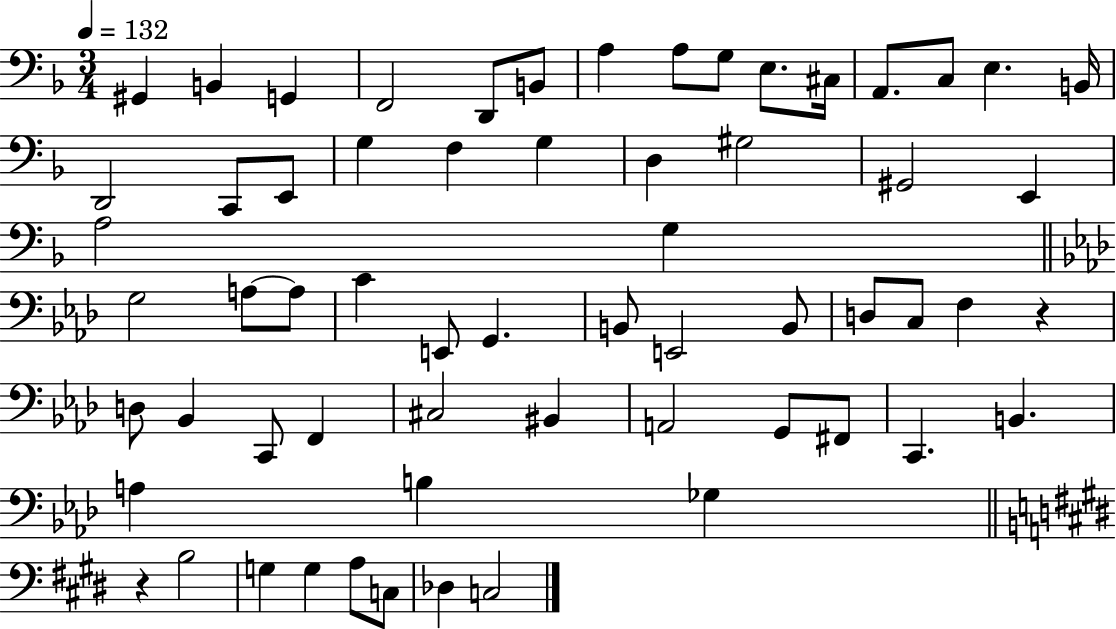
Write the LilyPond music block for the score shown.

{
  \clef bass
  \numericTimeSignature
  \time 3/4
  \key f \major
  \tempo 4 = 132
  gis,4 b,4 g,4 | f,2 d,8 b,8 | a4 a8 g8 e8. cis16 | a,8. c8 e4. b,16 | \break d,2 c,8 e,8 | g4 f4 g4 | d4 gis2 | gis,2 e,4 | \break a2 g4 | \bar "||" \break \key aes \major g2 a8~ a8 | c'4 e,8 g,4. | b,8 e,2 b,8 | d8 c8 f4 r4 | \break d8 bes,4 c,8 f,4 | cis2 bis,4 | a,2 g,8 fis,8 | c,4. b,4. | \break a4 b4 ges4 | \bar "||" \break \key e \major r4 b2 | g4 g4 a8 c8 | des4 c2 | \bar "|."
}